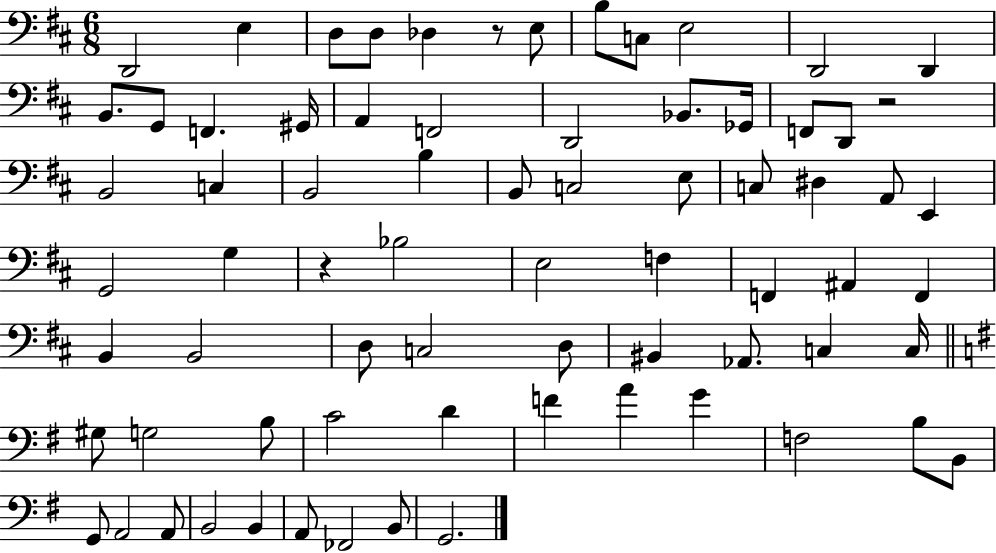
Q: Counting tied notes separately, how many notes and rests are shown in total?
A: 73